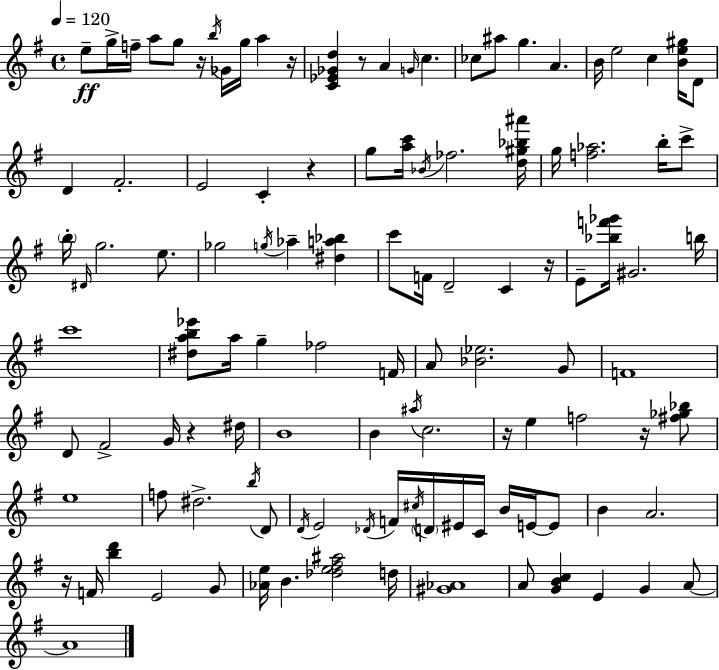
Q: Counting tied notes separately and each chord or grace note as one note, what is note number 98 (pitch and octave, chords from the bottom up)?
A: D5